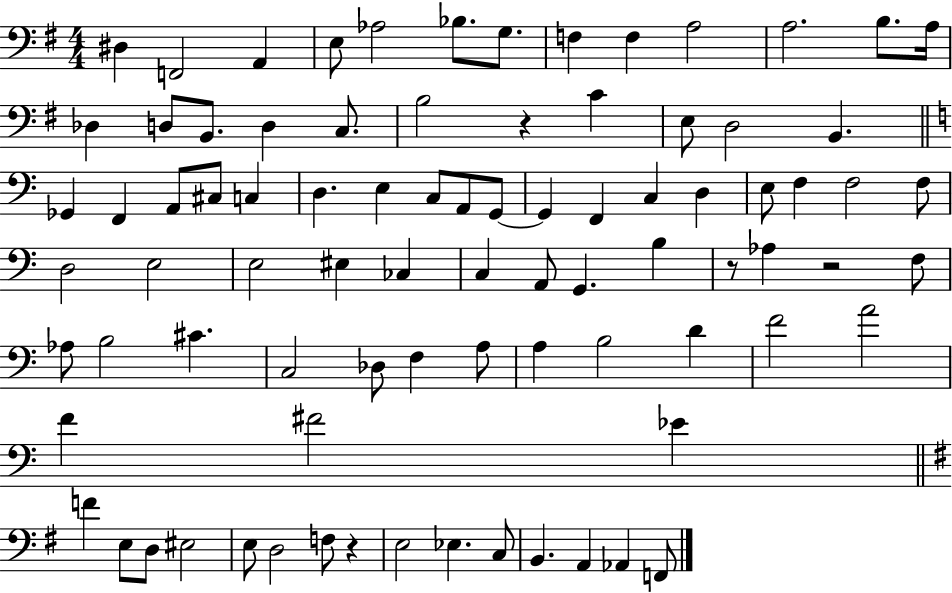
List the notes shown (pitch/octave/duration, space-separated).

D#3/q F2/h A2/q E3/e Ab3/h Bb3/e. G3/e. F3/q F3/q A3/h A3/h. B3/e. A3/s Db3/q D3/e B2/e. D3/q C3/e. B3/h R/q C4/q E3/e D3/h B2/q. Gb2/q F2/q A2/e C#3/e C3/q D3/q. E3/q C3/e A2/e G2/e G2/q F2/q C3/q D3/q E3/e F3/q F3/h F3/e D3/h E3/h E3/h E#3/q Cb3/q C3/q A2/e G2/q. B3/q R/e Ab3/q R/h F3/e Ab3/e B3/h C#4/q. C3/h Db3/e F3/q A3/e A3/q B3/h D4/q F4/h A4/h F4/q F#4/h Eb4/q F4/q E3/e D3/e E#3/h E3/e D3/h F3/e R/q E3/h Eb3/q. C3/e B2/q. A2/q Ab2/q F2/e